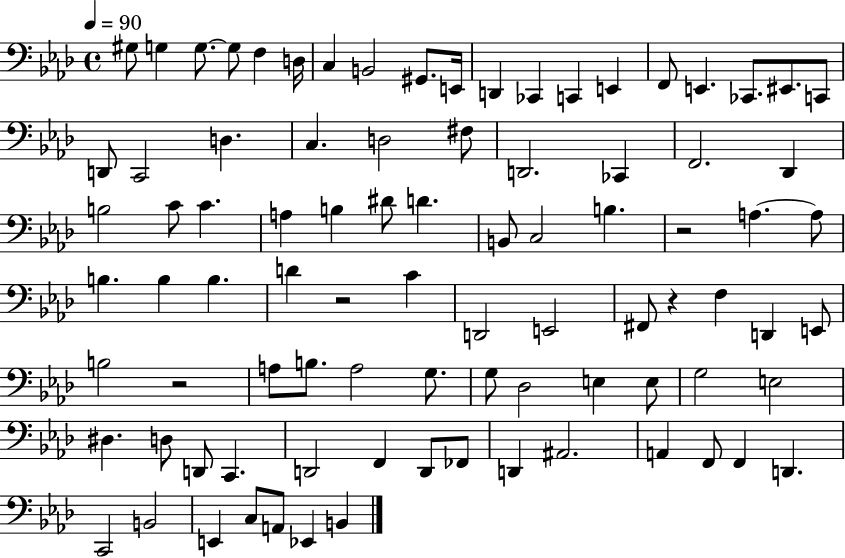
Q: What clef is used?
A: bass